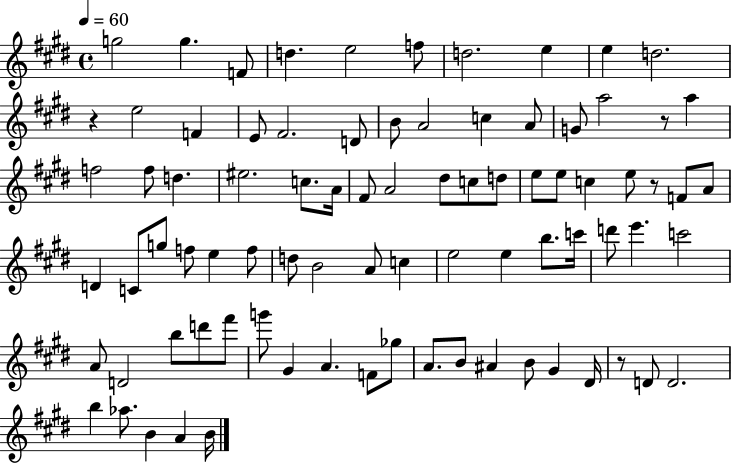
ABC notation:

X:1
T:
M:C
L:1/8
Q:1/4=60
K:E
=g4 =g3 =F | =d3 e4 =f | =d6 e2 | e2 =d6 |
z2 e4 =F2 | E F6 =D | B A4 =c2 A | =G a4 z a2 |
=f4 =f =d3 | ^e6 =c3/2 A/2 | F A4 d =c =d | e e =c2 e z =F A |
=D2 =C =g =f e2 =f | =d B4 A =c2 | e4 e2 b3/2 =c'/2 | =d' e'3 =c'4 |
A =D4 b =d' f' | =g' ^G2 A3 =F _g | A3/2 B ^A2 B G2 D/2 | z =D =D6 |
b2 _a3/2 B2 =A2 B/2 |]